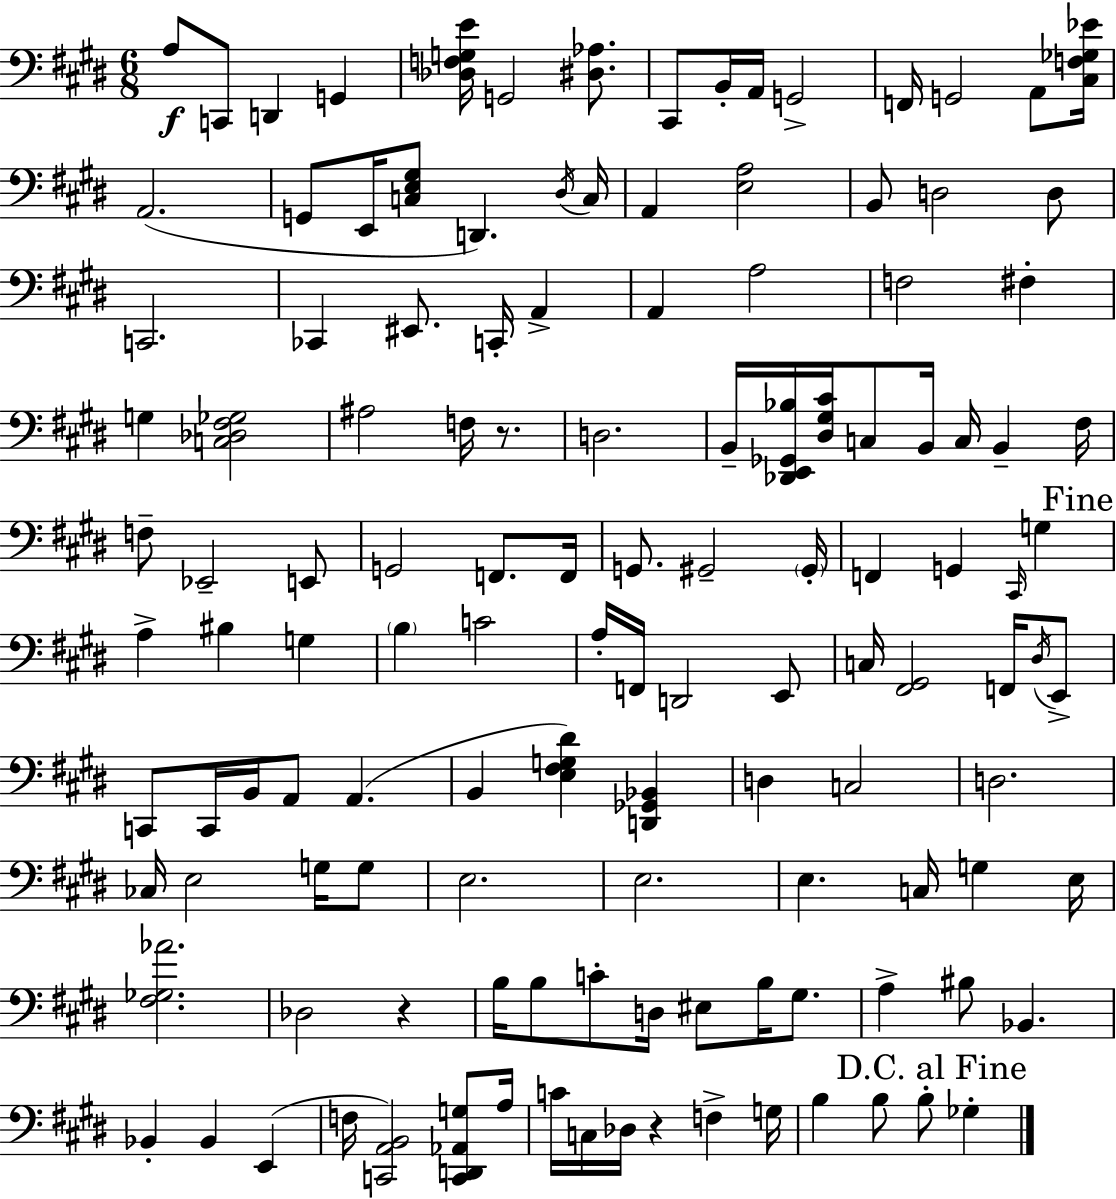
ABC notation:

X:1
T:
M:6/8
L:1/8
K:E clef=bass
!f!A, =C,, =D,,2 =G,,2 | [_D,=F,=G,E]/2 =G,,4 [^D,_A,]3/2 | C,, .B,,/2 A,,/2 !accent!=G,,4 | =F,,/2 =G,,4 A,, [C,=F,_G,_E]/2 |
(A,,6 | =G,, E,,/2 [=C,E,^G,] =D,,3) {/^D,/2} =C,/2 | A,,2 [E,A,]4 | B,, =D,4 =D, |
=C,,6 | _C,,2 ^E,,3/2 .=C,,/2 !accent!A,,2 | A,,2 A,4 | =F,4 .^F,2 |
=G,2 [=C,_D,F,_G,]4 | ^A,4 =F,/2 z3/2 | =D,6 | !tenuto!B,,/2 [_D,,E,,_G,,_B,]/2 [^D,^G,C]/2 =C, =B,,/2 =C,/2 !tenuto!=B,,2 F,/2 |
!tenuto!=F, !tenuto!_E,,4 =E,, | =G,,4 =F,,3/2 =F,,/2 | =G,,3/2 !tenuto!^G,,4 .^G,,/2 | =F,,2 =G,,2 {C,,/2} =G,2 "^Fine"|
!accent!A,2 ^B,2 =G,2 | B,2 =C4 | .A,/2 =F,,/2 =D,,4 E,, | =C,/2 [F,,G,,]4 =F,,/2 {/D,/2} !accent!E,, |
=C,, =C,,/2 B,,/2 A,, (A,,3 | B,,2 [E,F,=G,D]2) [=D,,_G,,_B,,]2 | =D,2 =C,4 | =D,6 |
_C,/2 E,4 =G,/2 =G, | E,6 | E,6 | E,3 =C,/2 =G,2 E,/2 |
[F,_G,_A]6 | _D,4 z2 | B,/2 B, .=C =D,/2 ^E, B,/2 G,3/2 | !accent!A,2 ^B, _B,,3 |
._B,,2 _B,,2 (E,,2 | =F,/2 [=C,,A,,B,,]4) [=C,,=D,,_A,,=G,] =A,/2 | =C/2 =C,/2 _D,/2 z2 !accent!=F,2 =G,/2 | B,2 B, .B, ._G,2 "^D.C. al Fine"|]